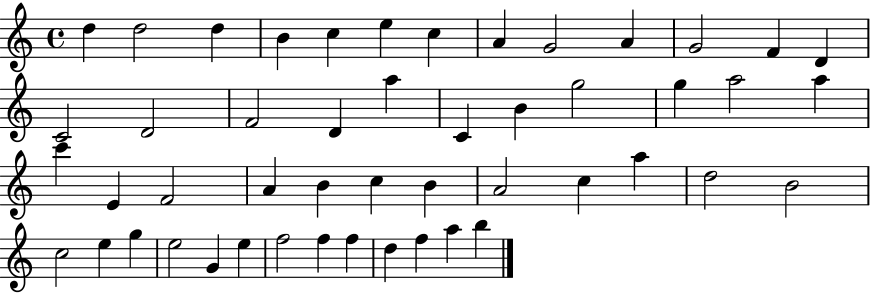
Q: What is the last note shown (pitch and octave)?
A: B5